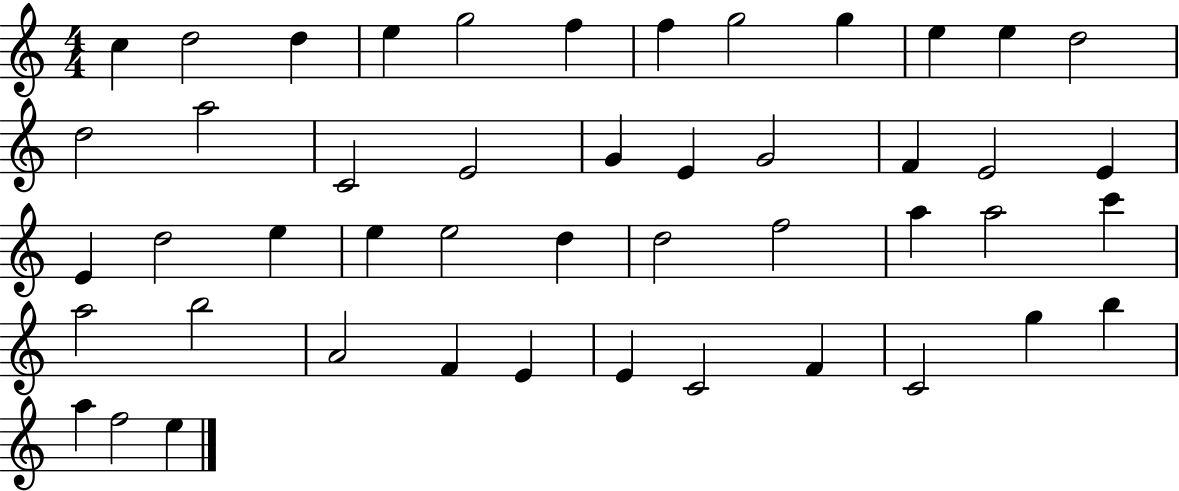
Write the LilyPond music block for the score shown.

{
  \clef treble
  \numericTimeSignature
  \time 4/4
  \key c \major
  c''4 d''2 d''4 | e''4 g''2 f''4 | f''4 g''2 g''4 | e''4 e''4 d''2 | \break d''2 a''2 | c'2 e'2 | g'4 e'4 g'2 | f'4 e'2 e'4 | \break e'4 d''2 e''4 | e''4 e''2 d''4 | d''2 f''2 | a''4 a''2 c'''4 | \break a''2 b''2 | a'2 f'4 e'4 | e'4 c'2 f'4 | c'2 g''4 b''4 | \break a''4 f''2 e''4 | \bar "|."
}